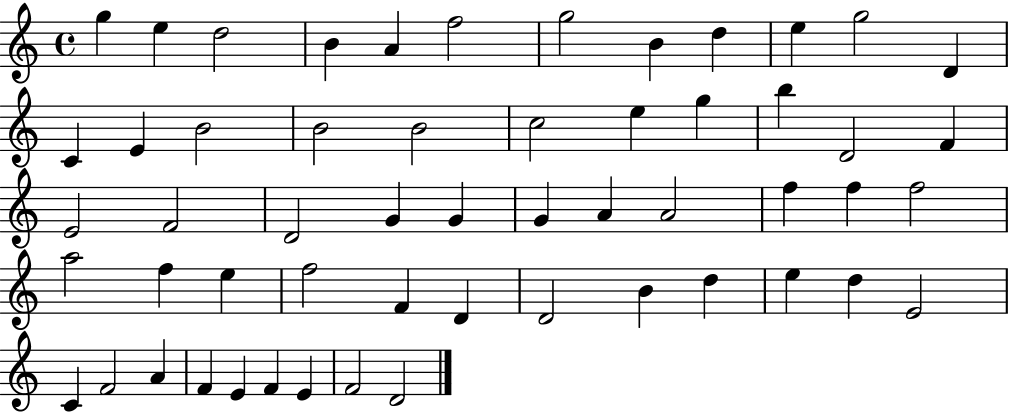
G5/q E5/q D5/h B4/q A4/q F5/h G5/h B4/q D5/q E5/q G5/h D4/q C4/q E4/q B4/h B4/h B4/h C5/h E5/q G5/q B5/q D4/h F4/q E4/h F4/h D4/h G4/q G4/q G4/q A4/q A4/h F5/q F5/q F5/h A5/h F5/q E5/q F5/h F4/q D4/q D4/h B4/q D5/q E5/q D5/q E4/h C4/q F4/h A4/q F4/q E4/q F4/q E4/q F4/h D4/h